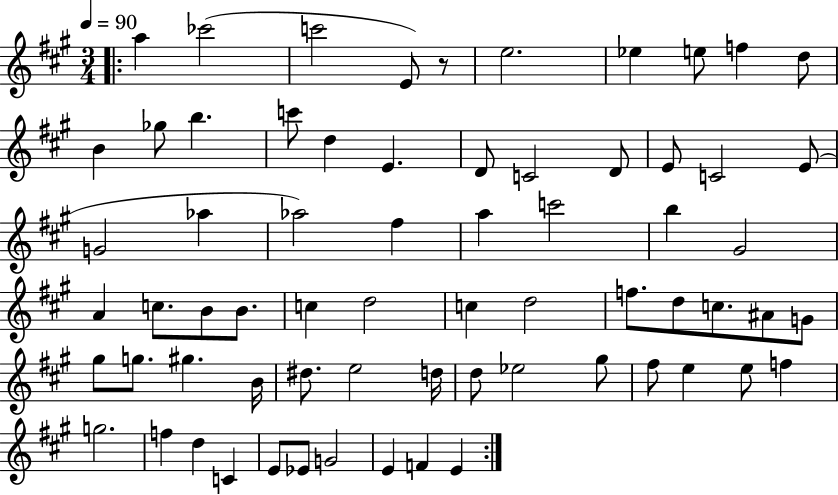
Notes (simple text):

A5/q Cb6/h C6/h E4/e R/e E5/h. Eb5/q E5/e F5/q D5/e B4/q Gb5/e B5/q. C6/e D5/q E4/q. D4/e C4/h D4/e E4/e C4/h E4/e G4/h Ab5/q Ab5/h F#5/q A5/q C6/h B5/q G#4/h A4/q C5/e. B4/e B4/e. C5/q D5/h C5/q D5/h F5/e. D5/e C5/e. A#4/e G4/e G#5/e G5/e. G#5/q. B4/s D#5/e. E5/h D5/s D5/e Eb5/h G#5/e F#5/e E5/q E5/e F5/q G5/h. F5/q D5/q C4/q E4/e Eb4/e G4/h E4/q F4/q E4/q